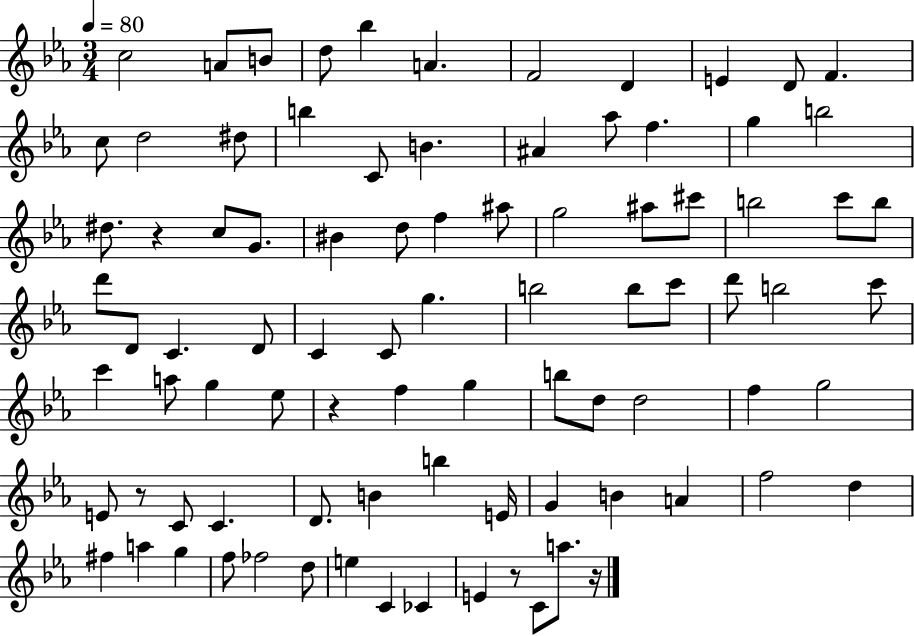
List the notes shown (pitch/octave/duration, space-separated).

C5/h A4/e B4/e D5/e Bb5/q A4/q. F4/h D4/q E4/q D4/e F4/q. C5/e D5/h D#5/e B5/q C4/e B4/q. A#4/q Ab5/e F5/q. G5/q B5/h D#5/e. R/q C5/e G4/e. B#4/q D5/e F5/q A#5/e G5/h A#5/e C#6/e B5/h C6/e B5/e D6/e D4/e C4/q. D4/e C4/q C4/e G5/q. B5/h B5/e C6/e D6/e B5/h C6/e C6/q A5/e G5/q Eb5/e R/q F5/q G5/q B5/e D5/e D5/h F5/q G5/h E4/e R/e C4/e C4/q. D4/e. B4/q B5/q E4/s G4/q B4/q A4/q F5/h D5/q F#5/q A5/q G5/q F5/e Fb5/h D5/e E5/q C4/q Cb4/q E4/q R/e C4/e A5/e. R/s